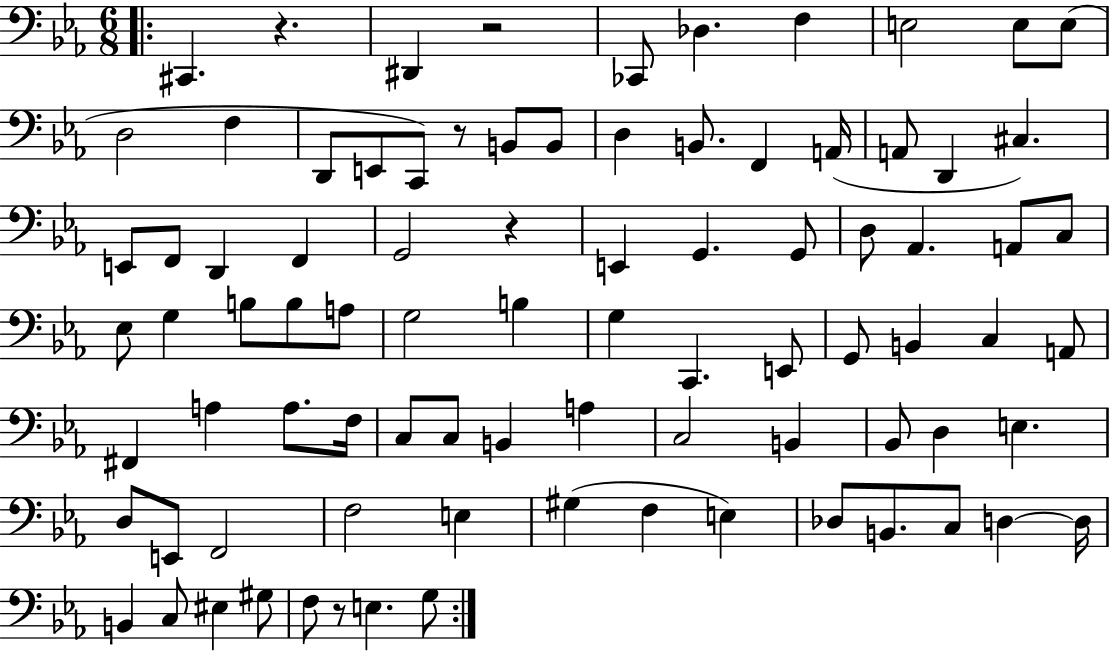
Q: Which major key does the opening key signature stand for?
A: Eb major